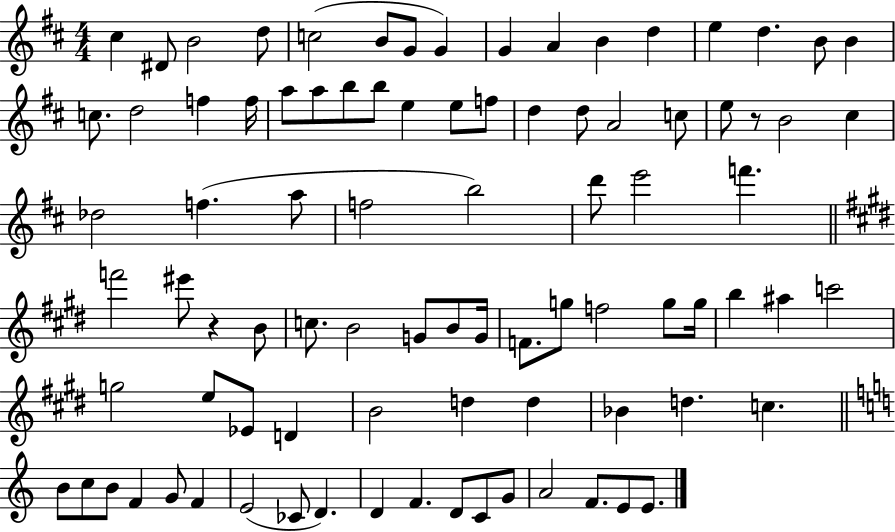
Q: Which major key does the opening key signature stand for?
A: D major